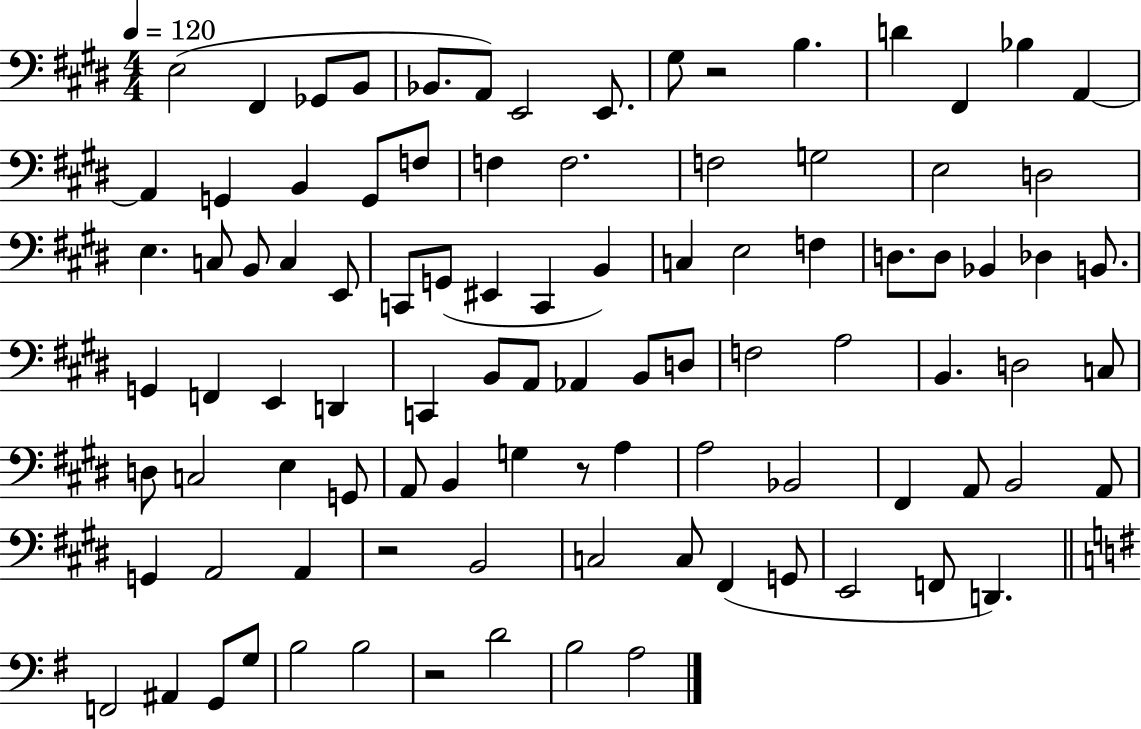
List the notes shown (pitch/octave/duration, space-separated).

E3/h F#2/q Gb2/e B2/e Bb2/e. A2/e E2/h E2/e. G#3/e R/h B3/q. D4/q F#2/q Bb3/q A2/q A2/q G2/q B2/q G2/e F3/e F3/q F3/h. F3/h G3/h E3/h D3/h E3/q. C3/e B2/e C3/q E2/e C2/e G2/e E#2/q C2/q B2/q C3/q E3/h F3/q D3/e. D3/e Bb2/q Db3/q B2/e. G2/q F2/q E2/q D2/q C2/q B2/e A2/e Ab2/q B2/e D3/e F3/h A3/h B2/q. D3/h C3/e D3/e C3/h E3/q G2/e A2/e B2/q G3/q R/e A3/q A3/h Bb2/h F#2/q A2/e B2/h A2/e G2/q A2/h A2/q R/h B2/h C3/h C3/e F#2/q G2/e E2/h F2/e D2/q. F2/h A#2/q G2/e G3/e B3/h B3/h R/h D4/h B3/h A3/h